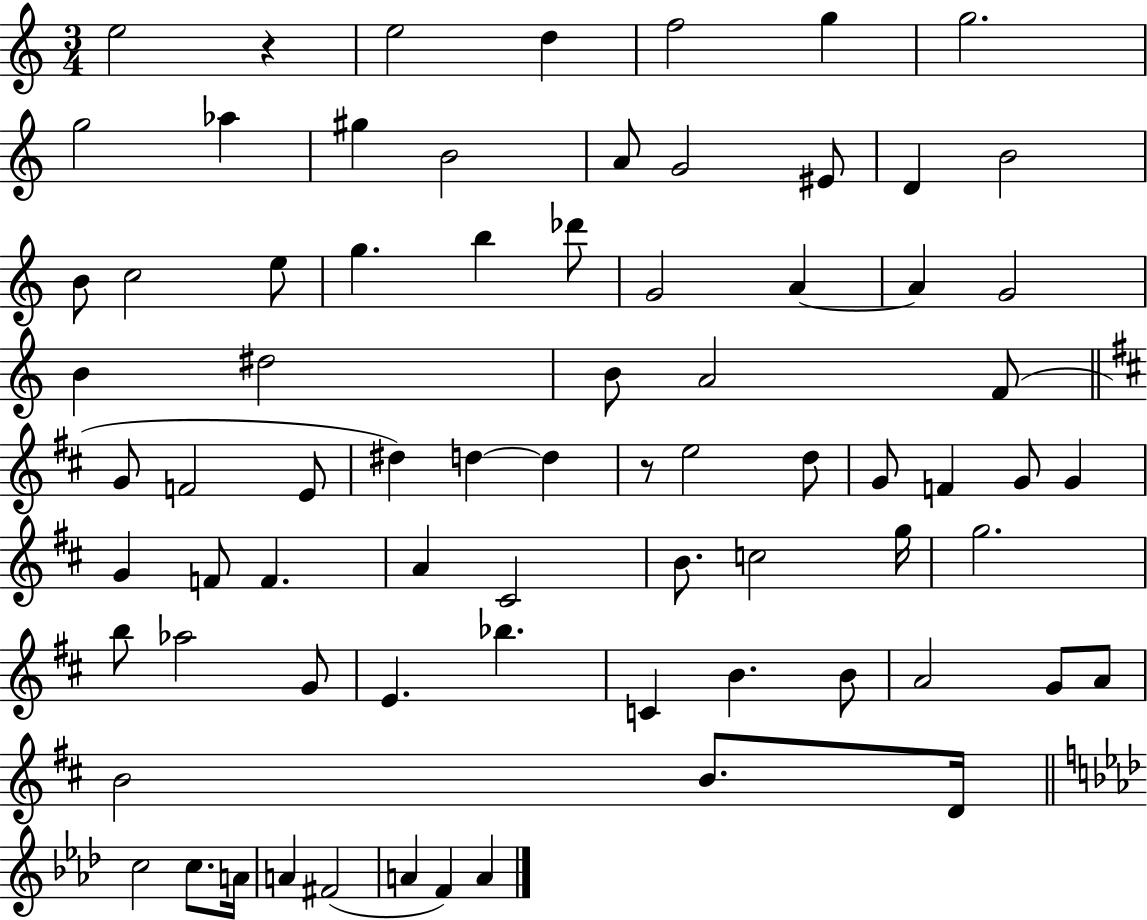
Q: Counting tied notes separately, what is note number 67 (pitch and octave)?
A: C5